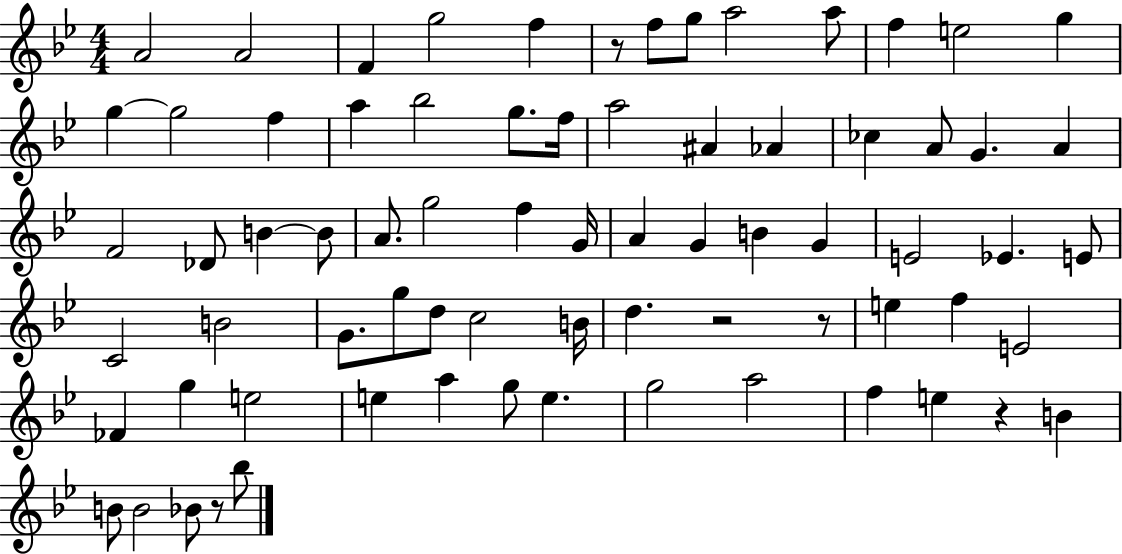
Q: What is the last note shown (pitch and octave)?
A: Bb5